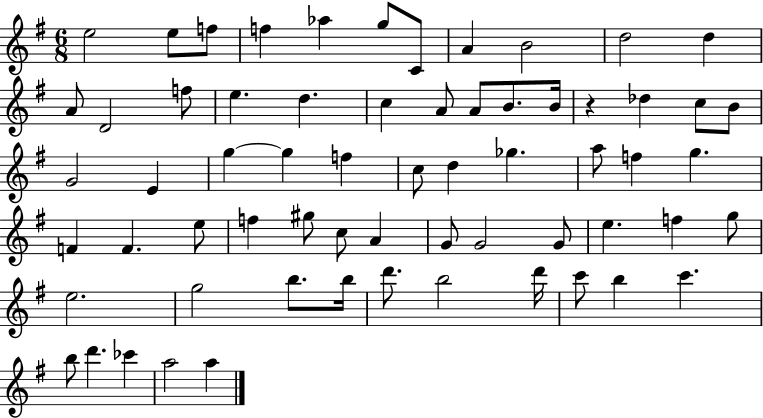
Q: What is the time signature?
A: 6/8